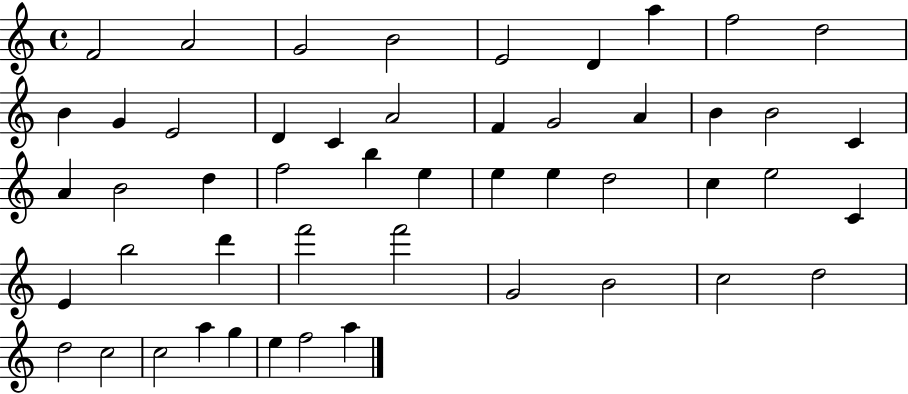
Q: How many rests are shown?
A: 0